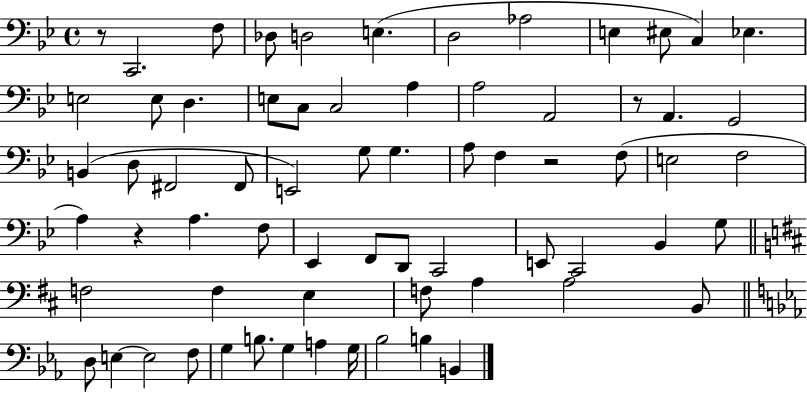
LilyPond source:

{
  \clef bass
  \time 4/4
  \defaultTimeSignature
  \key bes \major
  r8 c,2. f8 | des8 d2 e4.( | d2 aes2 | e4 eis8 c4) ees4. | \break e2 e8 d4. | e8 c8 c2 a4 | a2 a,2 | r8 a,4. g,2 | \break b,4( d8 fis,2 fis,8 | e,2) g8 g4. | a8 f4 r2 f8( | e2 f2 | \break a4) r4 a4. f8 | ees,4 f,8 d,8 c,2 | e,8 c,2 bes,4 g8 | \bar "||" \break \key d \major f2 f4 e4 | f8 a4 a2 b,8 | \bar "||" \break \key ees \major d8 e4~ e2 f8 | g4 b8. g4 a4 g16 | bes2 b4 b,4 | \bar "|."
}